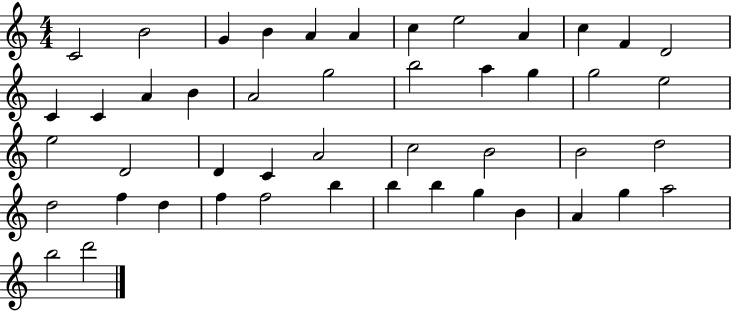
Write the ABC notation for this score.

X:1
T:
M:4/4
L:1/8
K:C
C4 B4 | G2 B2 A2 A2 | c2 e4 A2 | c2 F2 D4 |
C2 C2 A2 B2 | A4 g4 | b4 a2 g2 | g4 e4 |
e4 D4 | D2 C2 A4 | c4 B4 | B4 d4 |
d4 f2 d2 | f2 f4 b2 | b2 b2 g2 B2 | A2 g2 a4 |
b4 d'4 |]